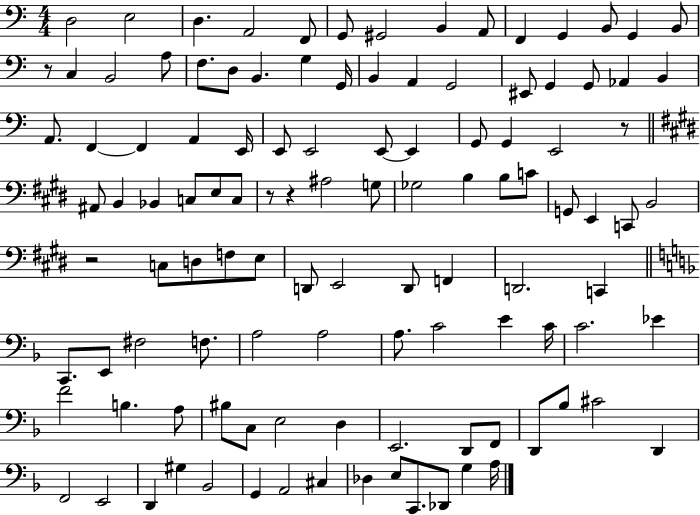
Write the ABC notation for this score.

X:1
T:
M:4/4
L:1/8
K:C clef=bass
D,4 E,4 | D,3 A,,4 F,, | G,, ^G,,4 B,,2 A,, | F,,2 G,,2 B,, G,,2 B,, |
z C,2 B,,4 A, | F,3/2 D, B,,3 G,2 G,,/2 | B,,2 A,,2 G,,4 | ^E,, G,,2 G,, _A,,2 B,,2 |
A,,3/2 F,,2- F,,2 A,,2 E,,/2 | E,, E,,4 E,,- E,,2 | G,, G,,2 E,,4 z ||
K:E clef=bass
^A,, B,,2 _B,,2 =C, E, =C, | z z2 ^A,4 =G, | _G,4 B,2 B, =C | =G,, E,,2 =C,, B,,4 |
z4 =C, =D, =F, E, | =D,, E,,4 =D,, =F,,2 | =D,,6 =C,,2 ||
K:Dm clef=bass
C,,3/2 E,, ^F,4 =F,3/2 | A,4 A,4 | A,3/2 C4 E2 C/2 | C6 _E2 |
F4 =B,3 A, | ^B, C, E,4 D,2 | E,,6 D,, F,, | D,, B, ^C4 D,,2 |
F,,4 E,,4 | D,,2 ^G,2 B,,4 | G,,2 A,,4 ^C,2 | _D,2 E, C,,3/2 _D,, G,2 A,/2 |]